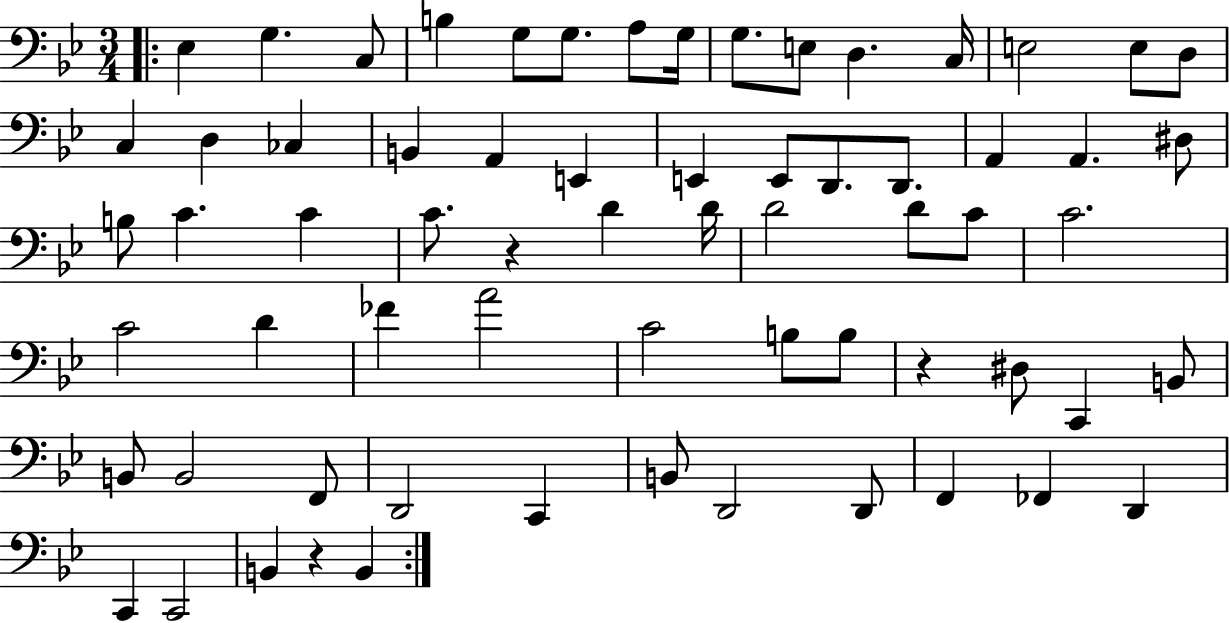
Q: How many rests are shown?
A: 3